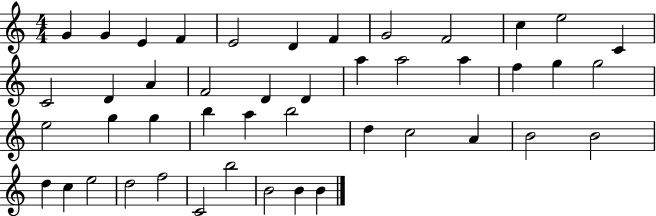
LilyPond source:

{
  \clef treble
  \numericTimeSignature
  \time 4/4
  \key c \major
  g'4 g'4 e'4 f'4 | e'2 d'4 f'4 | g'2 f'2 | c''4 e''2 c'4 | \break c'2 d'4 a'4 | f'2 d'4 d'4 | a''4 a''2 a''4 | f''4 g''4 g''2 | \break e''2 g''4 g''4 | b''4 a''4 b''2 | d''4 c''2 a'4 | b'2 b'2 | \break d''4 c''4 e''2 | d''2 f''2 | c'2 b''2 | b'2 b'4 b'4 | \break \bar "|."
}